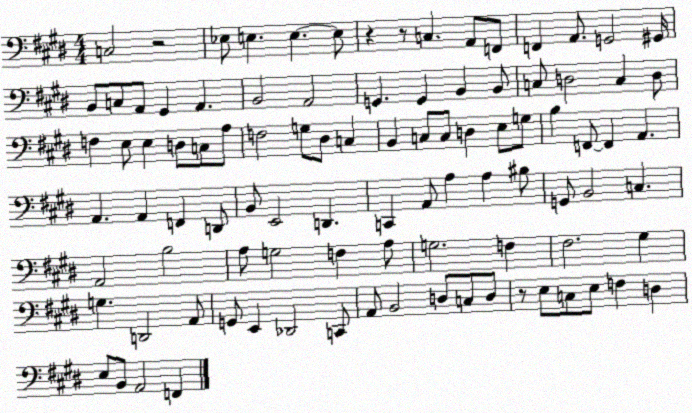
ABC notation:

X:1
T:
M:4/4
L:1/8
K:E clef=bass
=C,4 z4 | _E, =E,3 =E,3- =E, | z2 z =C,3 A,, =F,, | =F,,2 A,,3/2 =G,,4 ^G,,/2 |
B,, =C, A,, G,,2 A,,3 | B,,4 A,,4 | =G,,3 =G,,2 B,,2 B,, | =C, =D,4 =C,2 =D, |
=F,2 E, E,2 =D, =C, A, | =F,4 =G, D, =C,2 | B,,2 =C, =C, =D,2 E, =G, | B,2 =F,,- =F,,2 A,,3 |
A,,3 A,,2 =F,,2 =D,, | B,, E,,4 =D,,3 | =C,,2 A,, A,2 A,2 ^B, | =G,, B,,4 =C,3 |
A,,4 B,4 | A, =G,4 =F,2 A, | =G,6 =F,2 | F,6 G,2 |
=G,3 =D,,4 A,, | =G,, E,,2 _D,,4 =C,, | A,, B,,4 =D, =C, =D, | z E, =C, E, =F,2 =D,2 |
E, B,, A,,4 =F,,2 |]